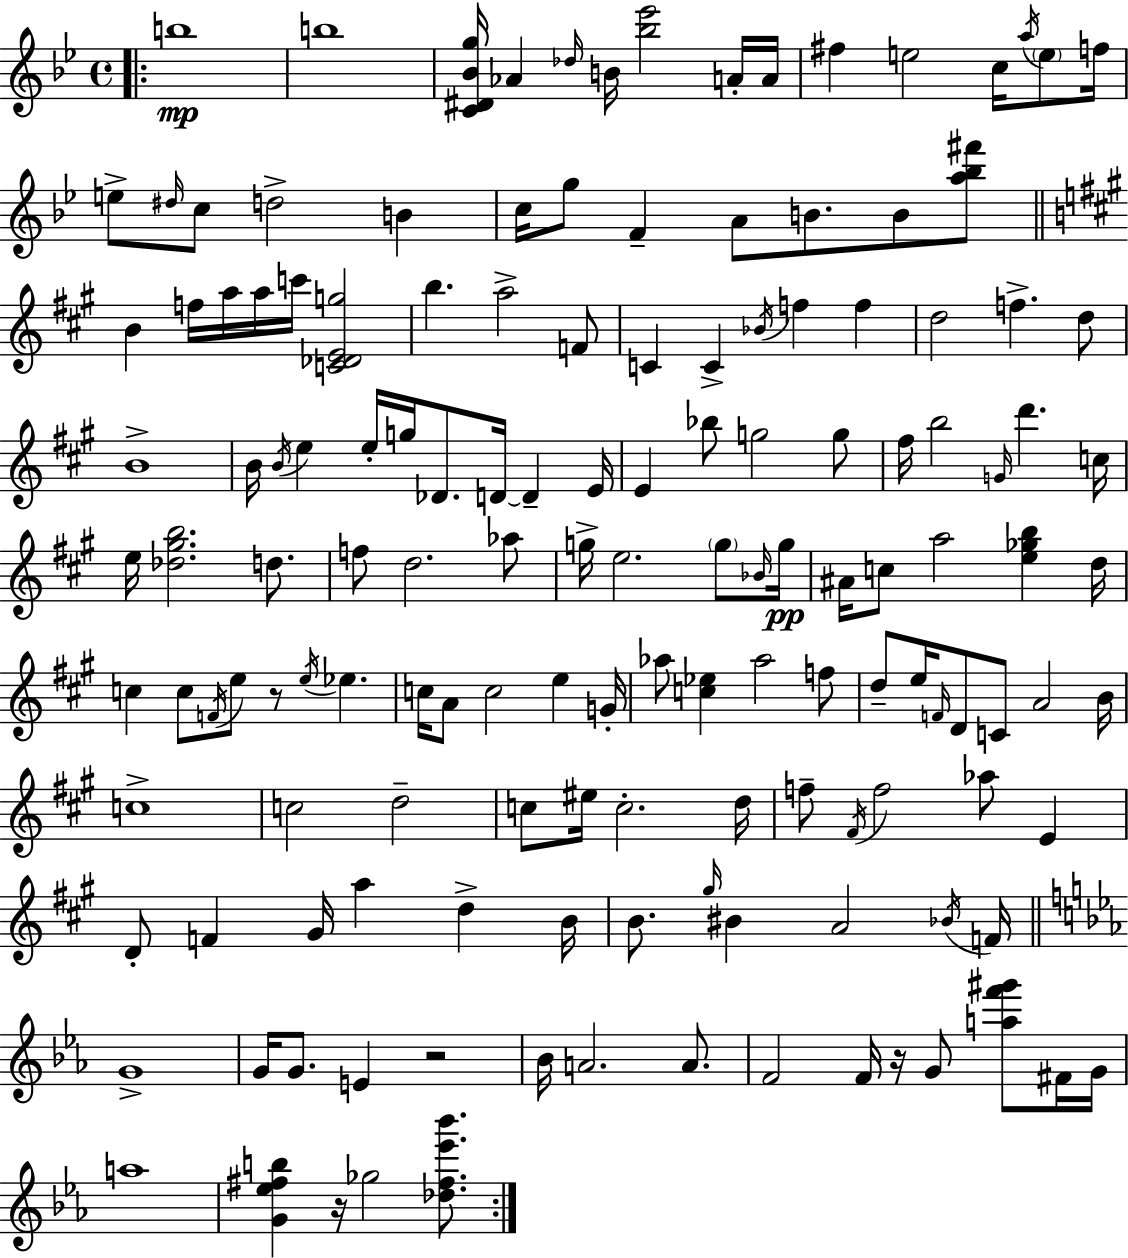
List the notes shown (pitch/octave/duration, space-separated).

B5/w B5/w [C4,D#4,Bb4,G5]/s Ab4/q {Db5/s} B4/s [Bb5,Eb6]/h A4/s A4/s F#5/q E5/h C5/s {A5/s} E5/e F5/s E5/e {D#5/s} C5/e D5/h B4/q C5/s G5/e F4/q A4/e B4/e. B4/e [A5,Bb5,F#6]/e B4/q F5/s A5/s A5/s C6/s [C4,Db4,E4,G5]/h B5/q. A5/h F4/e C4/q C4/q {Bb4/s} F5/q F5/q D5/h F5/q. D5/e B4/w B4/s {B4/s} E5/q E5/s G5/s Db4/e. D4/s D4/q E4/s E4/q Bb5/e G5/h G5/e F#5/s B5/h {G4/s} D6/q. C5/s E5/s [Db5,G#5,B5]/h. D5/e. F5/e D5/h. Ab5/e G5/s E5/h. G5/e {Bb4/s} G5/s A#4/s C5/e A5/h [E5,Gb5,B5]/q D5/s C5/q C5/e {F4/s} E5/e R/e {E5/s} Eb5/q. C5/s A4/e C5/h E5/q G4/s Ab5/e [C5,Eb5]/q Ab5/h F5/e D5/e E5/s {F4/s} D4/e C4/e A4/h B4/s C5/w C5/h D5/h C5/e E#5/s C5/h. D5/s F5/e {F#4/s} F5/h Ab5/e E4/q D4/e F4/q G#4/s A5/q D5/q B4/s B4/e. {G#5/s} B#4/q A4/h {Bb4/s} F4/s G4/w G4/s G4/e. E4/q R/h Bb4/s A4/h. A4/e. F4/h F4/s R/s G4/e [A5,F6,G#6]/e F#4/s G4/s A5/w [G4,Eb5,F#5,B5]/q R/s Gb5/h [Db5,F#5,Eb6,Bb6]/e.